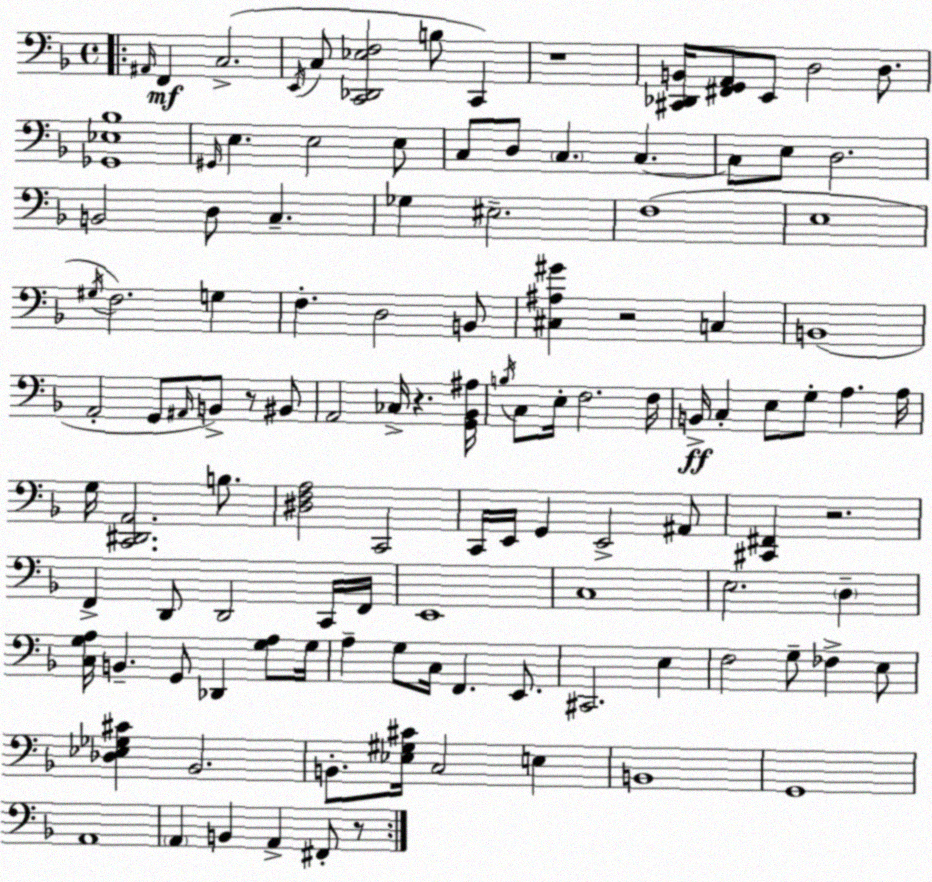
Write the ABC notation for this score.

X:1
T:
M:C
L:1/8
K:Dm clef=bass
|: {^A,,/2} !mf!F,,2 (!accent!C,6 | {/E,,/2} C, [C,,_D,,_E,F,]4 =B, C,,2) | z8 | [^C,,_D,,=B,,]/2 [^F,,G,,A,,] E,, =D,4 =D,3/2 |
[_G,,_E,B,]8 | {^G,,/2} E,3 E,4 E, | C, D, C,3 C,3- | C, E, D,6 |
=B,,4 D, !tenuto!C,3 | _G,2 !tenuto!^E,6 | (F,8 | E,8 |
{/^G,/2} F,6) =G,2 | .F,3 D,4 =B,, | [^C,^A,^G]2 z4 =C,2 | (=B,,8 |
.A,,4 G,, {^A,,/2} !accent!=B,,) z ^B,, | A,,4 !accent!_C,/2 z3 [G,,B,,^A,]/2 | {/=B,/2} C, .E,/2 F,6 F,/2 | !ff!!accent!=B,,/2 .C,2 E, .G, A,3 A,/2 |
G,/2 [C,,^D,,A,,]6 =B,3/2 | [^D,F,A,]4 C,,4 | C,,/2 E,,/2 G,,2 !accent!E,,4 ^A,, | [^C,,^F,,]2 z6 |
!accent!F,,2 D,, D,,4 C,,/2 F,,/2 | E,,8 | C,8 | E,6 !tenuto!D,2 |
[C,G,A,]/2 !tenuto!=B,,3 G,, _D,,2 [G,A,] G,/2 | !tenuto!A,2 G, C,/2 F,,3 E,,3/2 | ^C,,6 E,2 | F,4 !tenuto!G, !accent!_F,2 E, |
[_D,_E,_G,^C]2 B,,6 | .=B,,3/2 [_E,^G,^C]/2 =C,4 =E,2 | =B,,8 | G,,8 |
A,,8 | A,,2 =B,,2 !accent!A,,2 .^F,, z :|